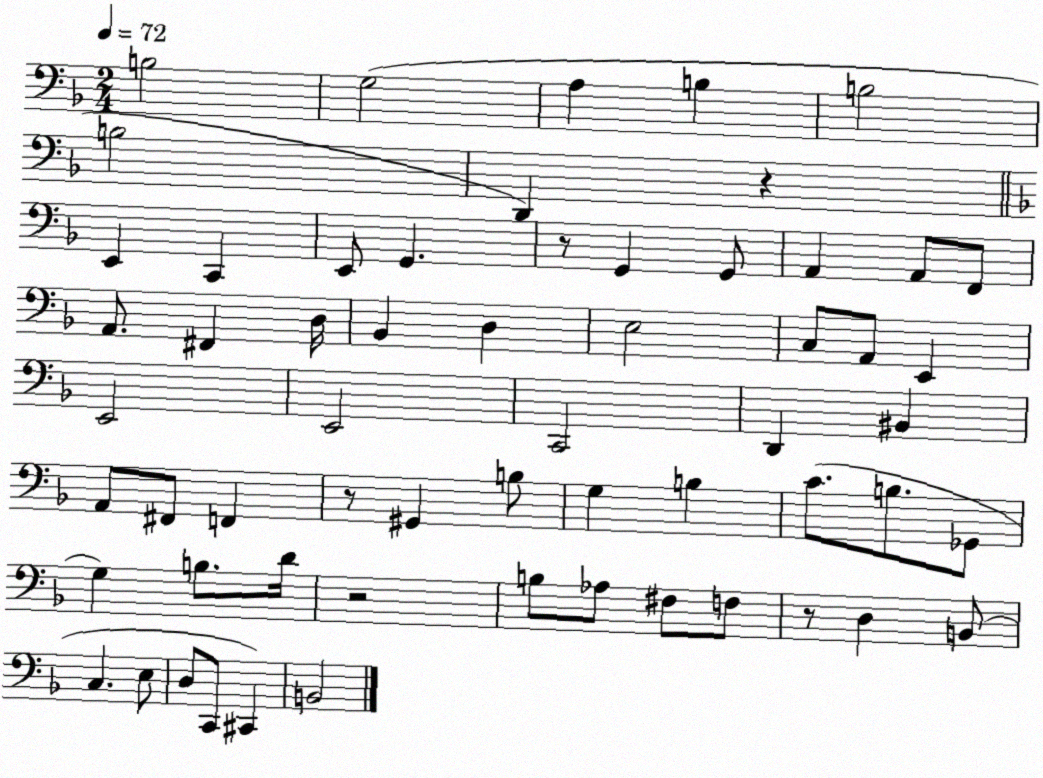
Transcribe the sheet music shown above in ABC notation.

X:1
T:
M:2/4
L:1/8
Q:1/4=72
K:F clef=bass
=B,4 | (G,4 | A,2 =B,2 | =B,4 |
=B,4 | D,,2) z2 ||
K:F clef=bass
E,,2 C,,2 | E,, G,,3 | z G,,2 G,, | A,,2 A,, F,, |
A,,3/2 ^F,,2 D,/2 | B,,2 D,2 | E,4 | C, A,, E,,2 |
E,,4 | E,,4 | C,,4 | D,,2 ^B,,2 |
A,, ^F,, =F,,2 | z ^G,,2 =B, | G,2 =B,2 | (C3/2 =B,3/2 _G,, |
G,2) =B,3/2 D/2 | z4 | =B, _A, ^F, =F, | z D,2 (=B,, |
C,3 E, | D, C,, ^C,,2) | =B,,4 |]